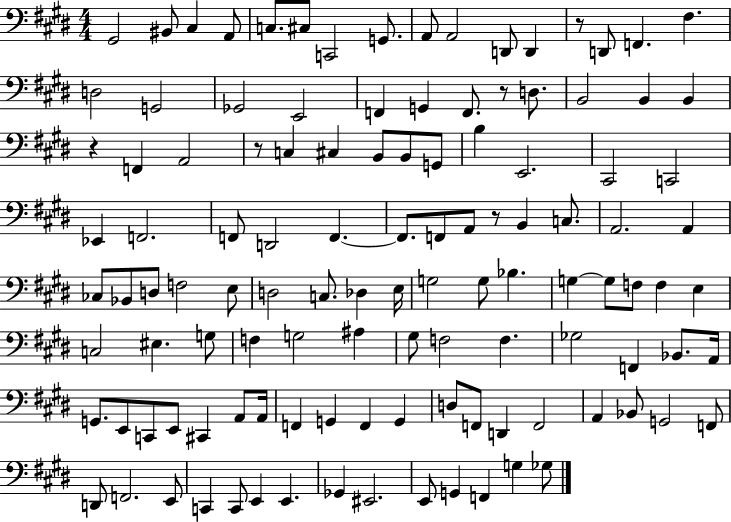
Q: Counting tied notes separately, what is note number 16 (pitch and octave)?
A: D3